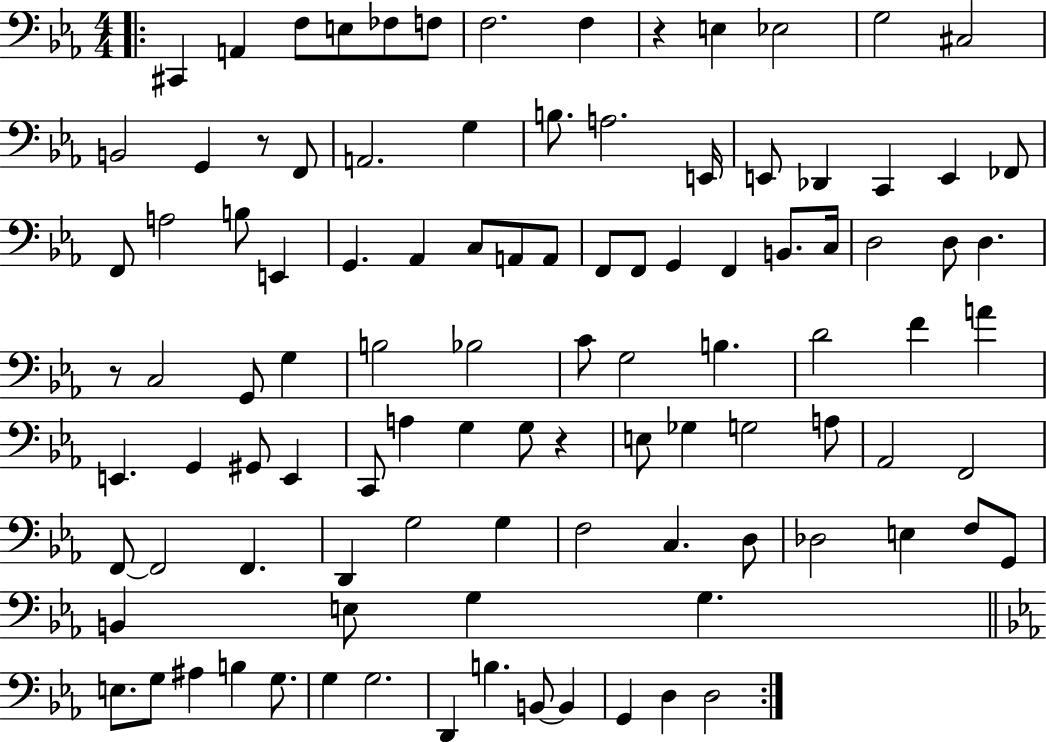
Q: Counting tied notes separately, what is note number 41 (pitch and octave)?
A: D3